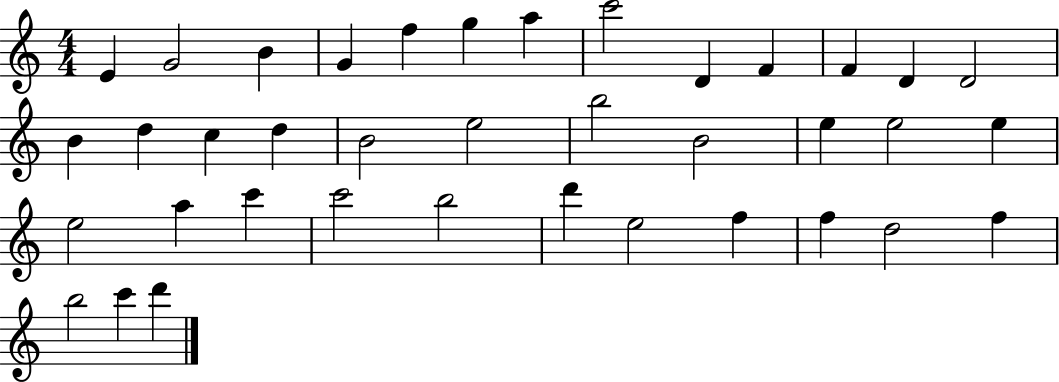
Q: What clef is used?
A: treble